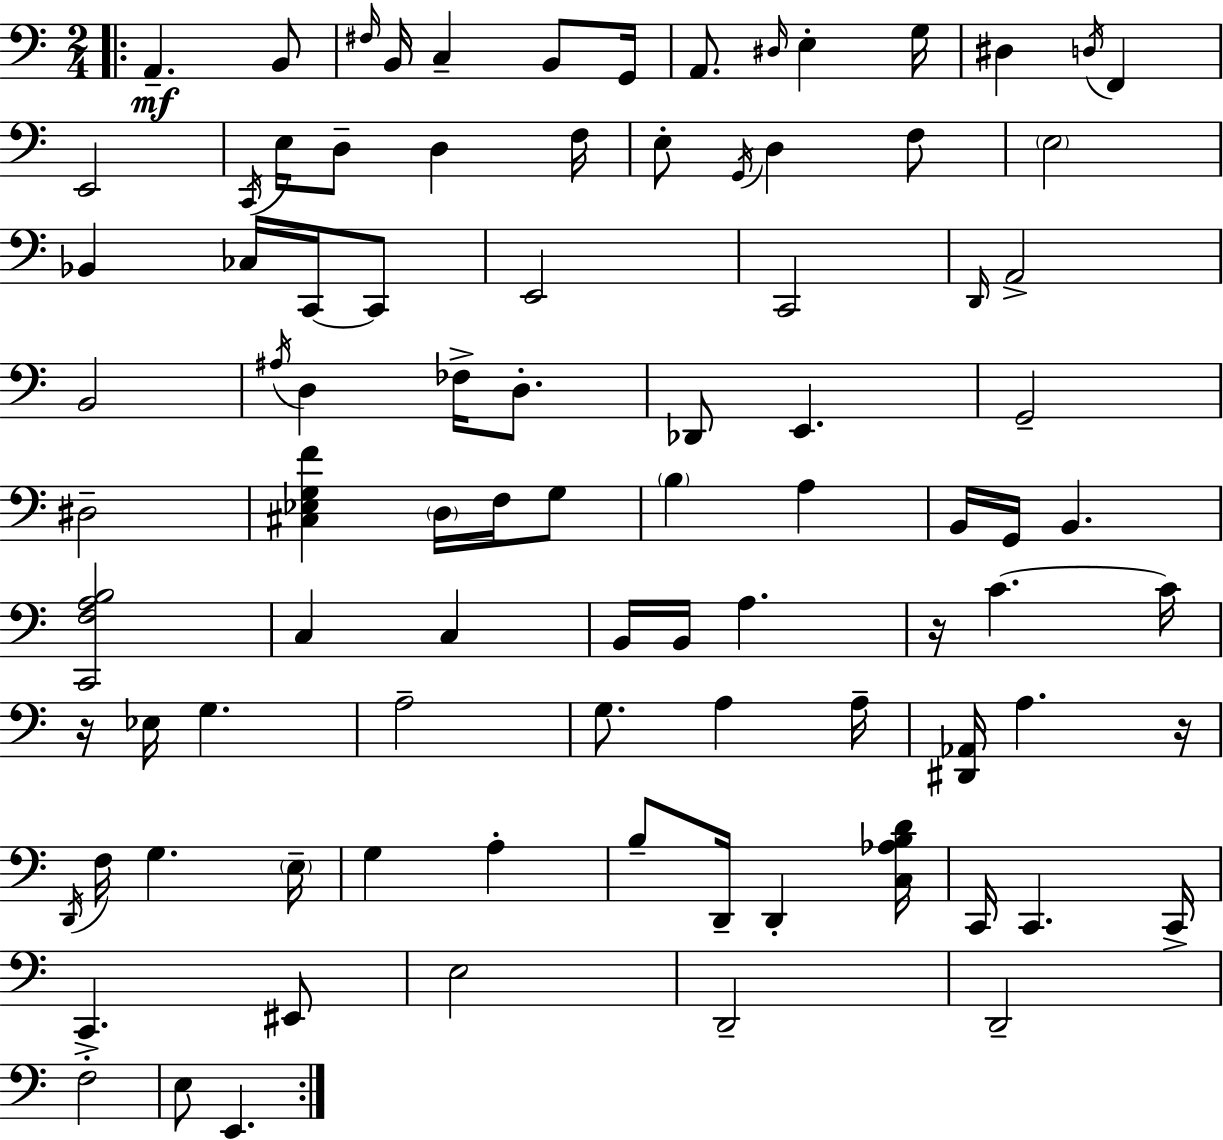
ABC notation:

X:1
T:
M:2/4
L:1/8
K:C clef=bass
|: !mf!!tenuto!A,,3 B,, | {^F,/2} B,,/2 !tenuto!C,2 B,, G,,/2 | A,,3/2 {^D,/2} .E,2 G,/2 | ^D,2 {/=D,/2} F,,2 |
E,,4 | {/C,,/2} E,/2 !tenuto!D, D,2 F,/2 | .E, {/G,,/2} D,2 F, | E,4 |
_B,,2 _C,/2 =C,,/2- =C,, | E,,4 | C,,4 | {D,,/2} !accent!A,,4 |
B,,4 | {/^A,/2} D,2 !accent!_F,/2 .D,3/2 | _D,, E,,3 | !tenuto!G,,4 |
!tenuto!^D,4 | [^C,_E,G,F]2 D,/2 F,/2 G, | B,2 A,2 | B,,/2 G,,/2 B,,3 |
[C,,F,A,B,]4 | C,2 C,2 | B,,/2 B,,/2 A,3 | z/2 C3- C/2 |
z/2 _E,/2 G,3 | !tenuto!A,4 | G,3/2 A,2 !tenuto!A,/2 | [^D,,_A,,]/2 =A,3 z/2 |
{/D,,/2} F,/2 G,3 !tenuto!E,/2 | G,2 .A,2 | !tenuto!B, !tenuto!D,,/2 .D,,2 [C,_A,B,D]/2 | C,,/2 C,,3 !accent!C,,/2 |
!accent!C,,3 ^E,, | E,4 | !tenuto!D,,4 | !tenuto!D,,4 |
.F,4 | E, E,,3 :|